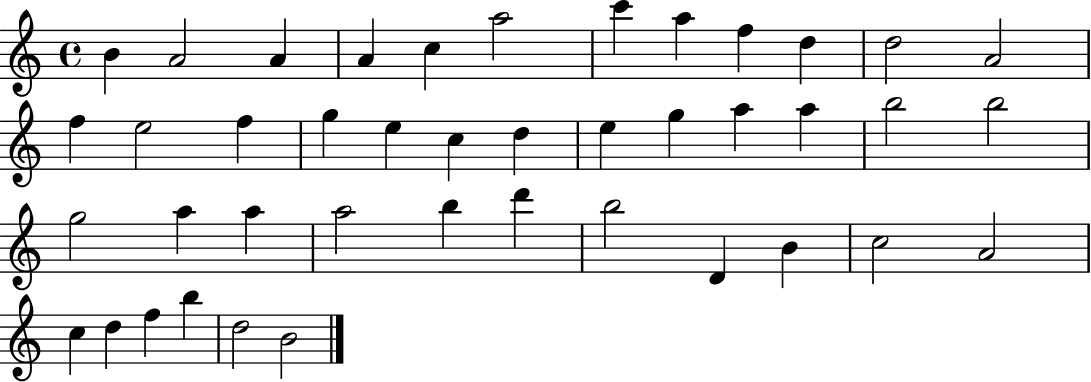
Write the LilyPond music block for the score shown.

{
  \clef treble
  \time 4/4
  \defaultTimeSignature
  \key c \major
  b'4 a'2 a'4 | a'4 c''4 a''2 | c'''4 a''4 f''4 d''4 | d''2 a'2 | \break f''4 e''2 f''4 | g''4 e''4 c''4 d''4 | e''4 g''4 a''4 a''4 | b''2 b''2 | \break g''2 a''4 a''4 | a''2 b''4 d'''4 | b''2 d'4 b'4 | c''2 a'2 | \break c''4 d''4 f''4 b''4 | d''2 b'2 | \bar "|."
}